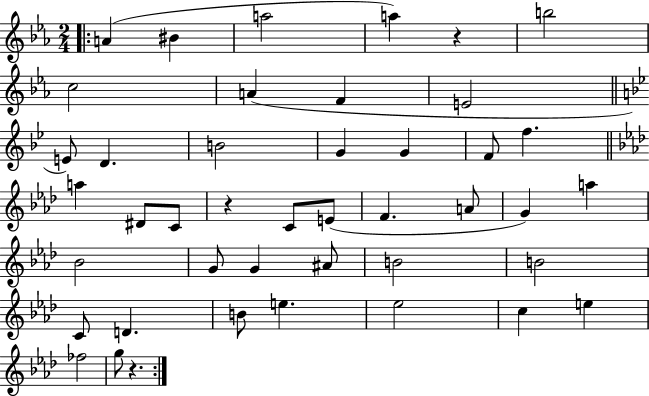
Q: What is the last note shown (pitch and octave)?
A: G5